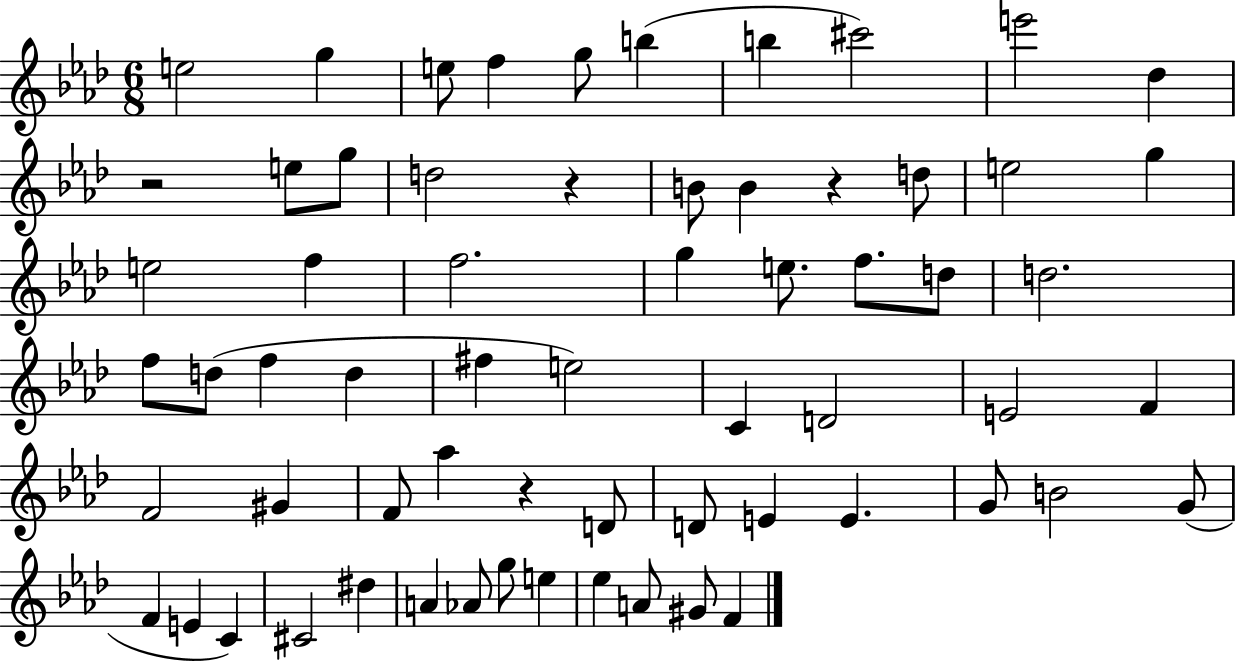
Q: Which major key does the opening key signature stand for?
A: Ab major